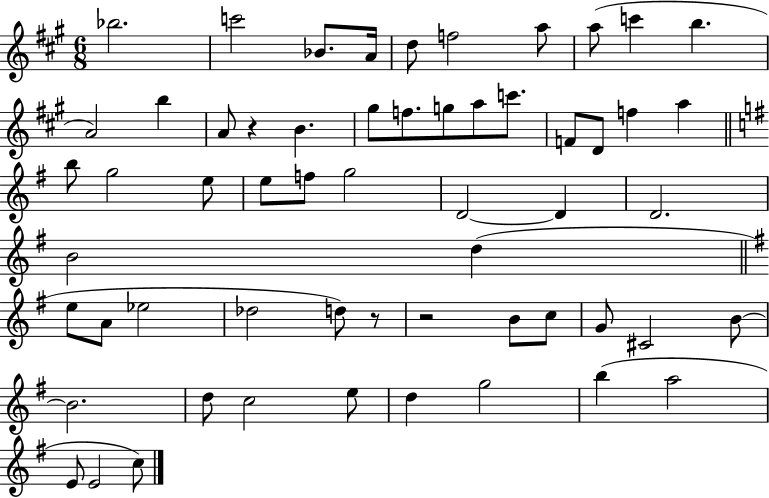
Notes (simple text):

Bb5/h. C6/h Bb4/e. A4/s D5/e F5/h A5/e A5/e C6/q B5/q. A4/h B5/q A4/e R/q B4/q. G#5/e F5/e. G5/e A5/e C6/e. F4/e D4/e F5/q A5/q B5/e G5/h E5/e E5/e F5/e G5/h D4/h D4/q D4/h. B4/h D5/q E5/e A4/e Eb5/h Db5/h D5/e R/e R/h B4/e C5/e G4/e C#4/h B4/e B4/h. D5/e C5/h E5/e D5/q G5/h B5/q A5/h E4/e E4/h C5/e